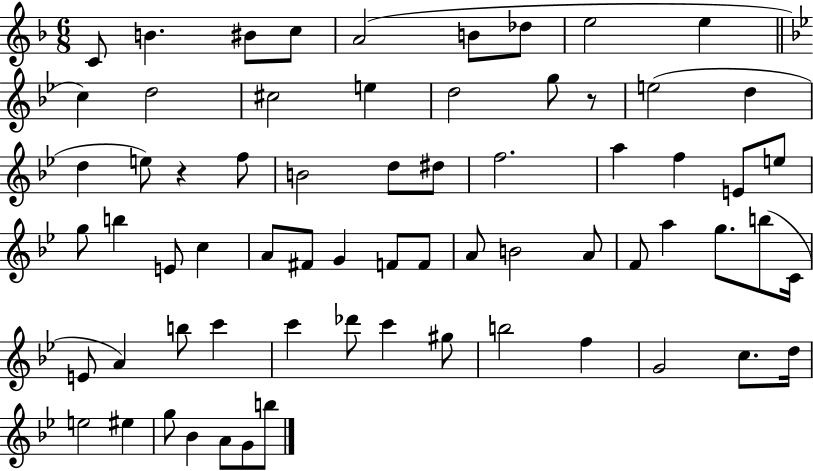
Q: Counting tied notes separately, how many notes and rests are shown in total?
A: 67